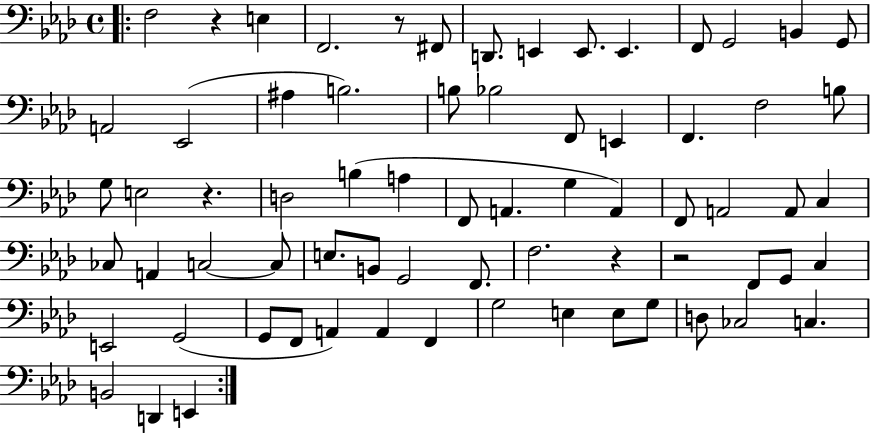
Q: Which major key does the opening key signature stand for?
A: Ab major